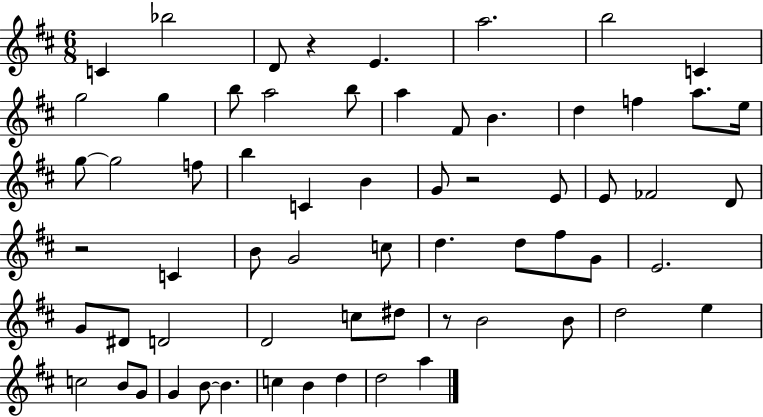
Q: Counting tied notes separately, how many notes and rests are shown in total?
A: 64